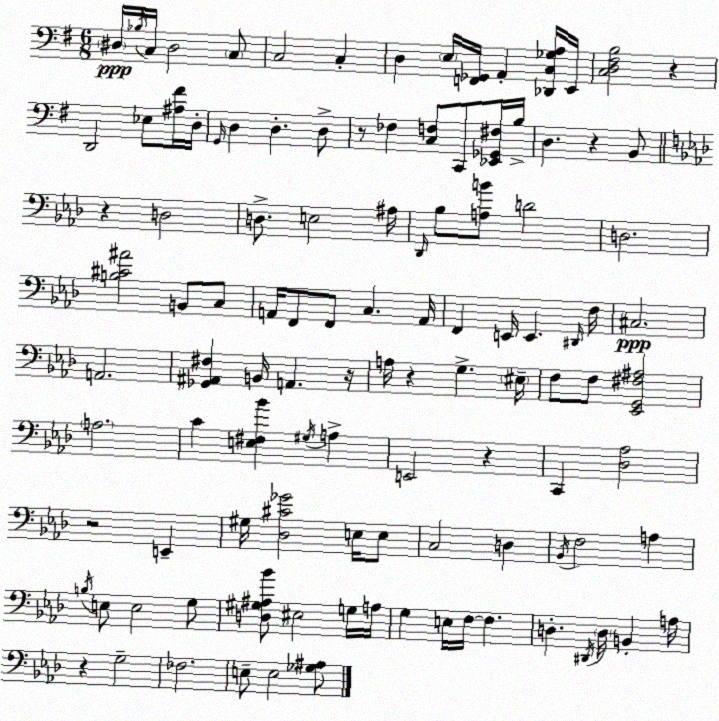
X:1
T:
M:6/8
L:1/8
K:Em clef=bass
!ppp!^D,/2 {/_B,/2} C,/2 ^D,4 C, | C,4 .C,2 | D,2 E,/2 [=F,,_G,,]/2 .A,,2 [_D,,C,_G,A,]/2 E,,/2 | [C,D,F,B,]4 z2 |
D,,4 _E, [^A,F]/2 .D,/2 | {G,,/2} D,2 .D,3 !accent!D, | z _F,2 [C,=F,] C,, [_E,,_G,,^F,]/2 !accent!B,/2 | D,3 z2 B,, ||
K:Ab clef=bass
z2 =D,4 | !accent!=D,3/2 =E,4 ^A,/2 | {D,,/2} B, [=A,=B] =D4 | =D,6 |
[=B,^C^A]4 =B,, =C, | =A,,/2 F,, F,, C,3 =A,,/2 | F,,2 =E,,/2 =E,,3 {^D,,/2} F,/2 | !ppp!^C,6 |
=A,,6 | [_G,,^A,,^F,]2 =B,,/2 =A,,3 z/2 | =A,/2 z2 !accent!G,3 !tenuto!^E,/2 | F, F, [E,,G,,^F,^A,]4 |
=A,6 | C2 [=E,^F,B]2 {/^G,/2} !accent!=A,2 | =E,,4 z2 | C,,2 [D,A,]4 |
z4 !tenuto!=E,,2 | ^G,/2 [D,^C_G]4 =E,/2 =E, | C,4 =D,2 | {/B,,/2} F,4 =A,2 |
{/=B,/2} =E, =E,4 G, | [=D,^G,^A,B] ^E,4 =G,/2 =A,/2 | G,2 =E,/2 F,/2- F,3 | .=D,3 {/^D,,/2} =D,/2 .=B,,2 =A,/2 |
z2 !tenuto!G,4 | _F,6 | !tenuto!=E, =E,4 [_G,^A,] |]